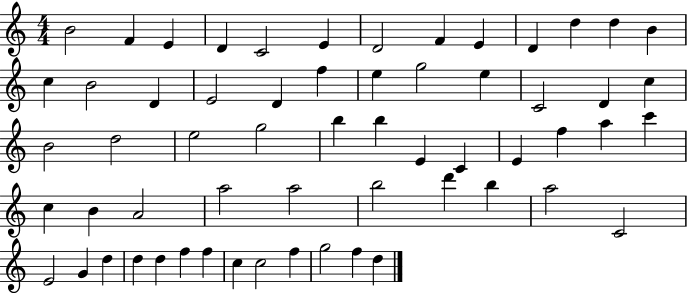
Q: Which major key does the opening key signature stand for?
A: C major